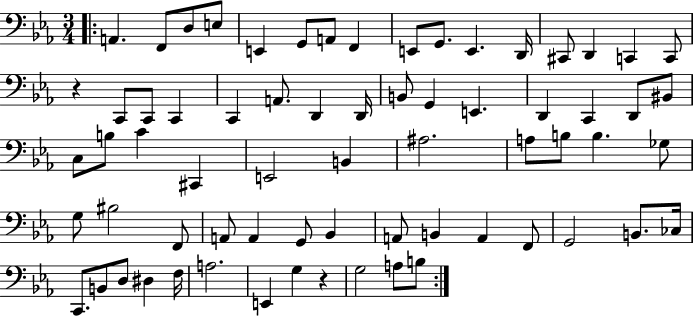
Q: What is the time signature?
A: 3/4